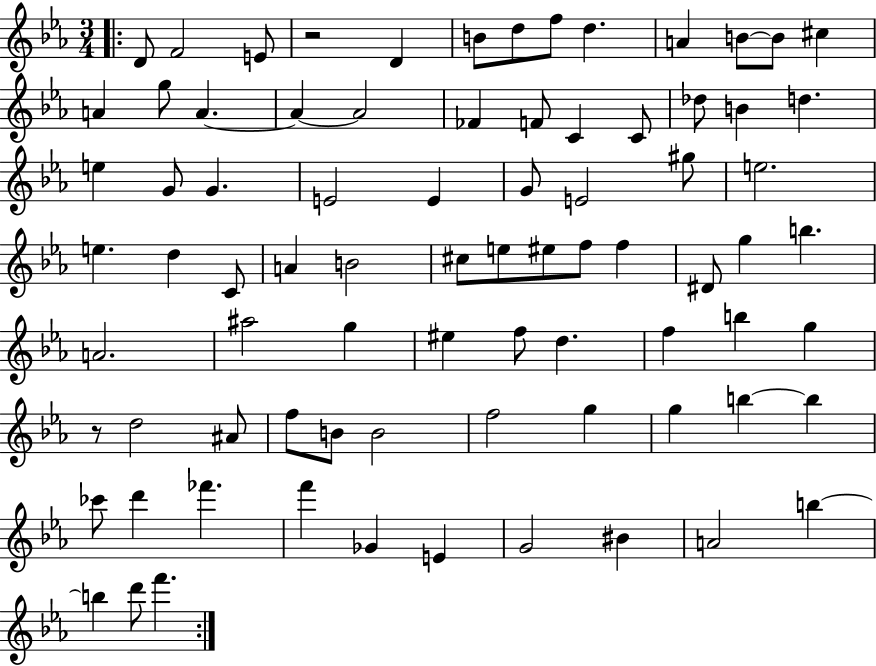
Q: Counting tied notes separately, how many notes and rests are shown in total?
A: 80